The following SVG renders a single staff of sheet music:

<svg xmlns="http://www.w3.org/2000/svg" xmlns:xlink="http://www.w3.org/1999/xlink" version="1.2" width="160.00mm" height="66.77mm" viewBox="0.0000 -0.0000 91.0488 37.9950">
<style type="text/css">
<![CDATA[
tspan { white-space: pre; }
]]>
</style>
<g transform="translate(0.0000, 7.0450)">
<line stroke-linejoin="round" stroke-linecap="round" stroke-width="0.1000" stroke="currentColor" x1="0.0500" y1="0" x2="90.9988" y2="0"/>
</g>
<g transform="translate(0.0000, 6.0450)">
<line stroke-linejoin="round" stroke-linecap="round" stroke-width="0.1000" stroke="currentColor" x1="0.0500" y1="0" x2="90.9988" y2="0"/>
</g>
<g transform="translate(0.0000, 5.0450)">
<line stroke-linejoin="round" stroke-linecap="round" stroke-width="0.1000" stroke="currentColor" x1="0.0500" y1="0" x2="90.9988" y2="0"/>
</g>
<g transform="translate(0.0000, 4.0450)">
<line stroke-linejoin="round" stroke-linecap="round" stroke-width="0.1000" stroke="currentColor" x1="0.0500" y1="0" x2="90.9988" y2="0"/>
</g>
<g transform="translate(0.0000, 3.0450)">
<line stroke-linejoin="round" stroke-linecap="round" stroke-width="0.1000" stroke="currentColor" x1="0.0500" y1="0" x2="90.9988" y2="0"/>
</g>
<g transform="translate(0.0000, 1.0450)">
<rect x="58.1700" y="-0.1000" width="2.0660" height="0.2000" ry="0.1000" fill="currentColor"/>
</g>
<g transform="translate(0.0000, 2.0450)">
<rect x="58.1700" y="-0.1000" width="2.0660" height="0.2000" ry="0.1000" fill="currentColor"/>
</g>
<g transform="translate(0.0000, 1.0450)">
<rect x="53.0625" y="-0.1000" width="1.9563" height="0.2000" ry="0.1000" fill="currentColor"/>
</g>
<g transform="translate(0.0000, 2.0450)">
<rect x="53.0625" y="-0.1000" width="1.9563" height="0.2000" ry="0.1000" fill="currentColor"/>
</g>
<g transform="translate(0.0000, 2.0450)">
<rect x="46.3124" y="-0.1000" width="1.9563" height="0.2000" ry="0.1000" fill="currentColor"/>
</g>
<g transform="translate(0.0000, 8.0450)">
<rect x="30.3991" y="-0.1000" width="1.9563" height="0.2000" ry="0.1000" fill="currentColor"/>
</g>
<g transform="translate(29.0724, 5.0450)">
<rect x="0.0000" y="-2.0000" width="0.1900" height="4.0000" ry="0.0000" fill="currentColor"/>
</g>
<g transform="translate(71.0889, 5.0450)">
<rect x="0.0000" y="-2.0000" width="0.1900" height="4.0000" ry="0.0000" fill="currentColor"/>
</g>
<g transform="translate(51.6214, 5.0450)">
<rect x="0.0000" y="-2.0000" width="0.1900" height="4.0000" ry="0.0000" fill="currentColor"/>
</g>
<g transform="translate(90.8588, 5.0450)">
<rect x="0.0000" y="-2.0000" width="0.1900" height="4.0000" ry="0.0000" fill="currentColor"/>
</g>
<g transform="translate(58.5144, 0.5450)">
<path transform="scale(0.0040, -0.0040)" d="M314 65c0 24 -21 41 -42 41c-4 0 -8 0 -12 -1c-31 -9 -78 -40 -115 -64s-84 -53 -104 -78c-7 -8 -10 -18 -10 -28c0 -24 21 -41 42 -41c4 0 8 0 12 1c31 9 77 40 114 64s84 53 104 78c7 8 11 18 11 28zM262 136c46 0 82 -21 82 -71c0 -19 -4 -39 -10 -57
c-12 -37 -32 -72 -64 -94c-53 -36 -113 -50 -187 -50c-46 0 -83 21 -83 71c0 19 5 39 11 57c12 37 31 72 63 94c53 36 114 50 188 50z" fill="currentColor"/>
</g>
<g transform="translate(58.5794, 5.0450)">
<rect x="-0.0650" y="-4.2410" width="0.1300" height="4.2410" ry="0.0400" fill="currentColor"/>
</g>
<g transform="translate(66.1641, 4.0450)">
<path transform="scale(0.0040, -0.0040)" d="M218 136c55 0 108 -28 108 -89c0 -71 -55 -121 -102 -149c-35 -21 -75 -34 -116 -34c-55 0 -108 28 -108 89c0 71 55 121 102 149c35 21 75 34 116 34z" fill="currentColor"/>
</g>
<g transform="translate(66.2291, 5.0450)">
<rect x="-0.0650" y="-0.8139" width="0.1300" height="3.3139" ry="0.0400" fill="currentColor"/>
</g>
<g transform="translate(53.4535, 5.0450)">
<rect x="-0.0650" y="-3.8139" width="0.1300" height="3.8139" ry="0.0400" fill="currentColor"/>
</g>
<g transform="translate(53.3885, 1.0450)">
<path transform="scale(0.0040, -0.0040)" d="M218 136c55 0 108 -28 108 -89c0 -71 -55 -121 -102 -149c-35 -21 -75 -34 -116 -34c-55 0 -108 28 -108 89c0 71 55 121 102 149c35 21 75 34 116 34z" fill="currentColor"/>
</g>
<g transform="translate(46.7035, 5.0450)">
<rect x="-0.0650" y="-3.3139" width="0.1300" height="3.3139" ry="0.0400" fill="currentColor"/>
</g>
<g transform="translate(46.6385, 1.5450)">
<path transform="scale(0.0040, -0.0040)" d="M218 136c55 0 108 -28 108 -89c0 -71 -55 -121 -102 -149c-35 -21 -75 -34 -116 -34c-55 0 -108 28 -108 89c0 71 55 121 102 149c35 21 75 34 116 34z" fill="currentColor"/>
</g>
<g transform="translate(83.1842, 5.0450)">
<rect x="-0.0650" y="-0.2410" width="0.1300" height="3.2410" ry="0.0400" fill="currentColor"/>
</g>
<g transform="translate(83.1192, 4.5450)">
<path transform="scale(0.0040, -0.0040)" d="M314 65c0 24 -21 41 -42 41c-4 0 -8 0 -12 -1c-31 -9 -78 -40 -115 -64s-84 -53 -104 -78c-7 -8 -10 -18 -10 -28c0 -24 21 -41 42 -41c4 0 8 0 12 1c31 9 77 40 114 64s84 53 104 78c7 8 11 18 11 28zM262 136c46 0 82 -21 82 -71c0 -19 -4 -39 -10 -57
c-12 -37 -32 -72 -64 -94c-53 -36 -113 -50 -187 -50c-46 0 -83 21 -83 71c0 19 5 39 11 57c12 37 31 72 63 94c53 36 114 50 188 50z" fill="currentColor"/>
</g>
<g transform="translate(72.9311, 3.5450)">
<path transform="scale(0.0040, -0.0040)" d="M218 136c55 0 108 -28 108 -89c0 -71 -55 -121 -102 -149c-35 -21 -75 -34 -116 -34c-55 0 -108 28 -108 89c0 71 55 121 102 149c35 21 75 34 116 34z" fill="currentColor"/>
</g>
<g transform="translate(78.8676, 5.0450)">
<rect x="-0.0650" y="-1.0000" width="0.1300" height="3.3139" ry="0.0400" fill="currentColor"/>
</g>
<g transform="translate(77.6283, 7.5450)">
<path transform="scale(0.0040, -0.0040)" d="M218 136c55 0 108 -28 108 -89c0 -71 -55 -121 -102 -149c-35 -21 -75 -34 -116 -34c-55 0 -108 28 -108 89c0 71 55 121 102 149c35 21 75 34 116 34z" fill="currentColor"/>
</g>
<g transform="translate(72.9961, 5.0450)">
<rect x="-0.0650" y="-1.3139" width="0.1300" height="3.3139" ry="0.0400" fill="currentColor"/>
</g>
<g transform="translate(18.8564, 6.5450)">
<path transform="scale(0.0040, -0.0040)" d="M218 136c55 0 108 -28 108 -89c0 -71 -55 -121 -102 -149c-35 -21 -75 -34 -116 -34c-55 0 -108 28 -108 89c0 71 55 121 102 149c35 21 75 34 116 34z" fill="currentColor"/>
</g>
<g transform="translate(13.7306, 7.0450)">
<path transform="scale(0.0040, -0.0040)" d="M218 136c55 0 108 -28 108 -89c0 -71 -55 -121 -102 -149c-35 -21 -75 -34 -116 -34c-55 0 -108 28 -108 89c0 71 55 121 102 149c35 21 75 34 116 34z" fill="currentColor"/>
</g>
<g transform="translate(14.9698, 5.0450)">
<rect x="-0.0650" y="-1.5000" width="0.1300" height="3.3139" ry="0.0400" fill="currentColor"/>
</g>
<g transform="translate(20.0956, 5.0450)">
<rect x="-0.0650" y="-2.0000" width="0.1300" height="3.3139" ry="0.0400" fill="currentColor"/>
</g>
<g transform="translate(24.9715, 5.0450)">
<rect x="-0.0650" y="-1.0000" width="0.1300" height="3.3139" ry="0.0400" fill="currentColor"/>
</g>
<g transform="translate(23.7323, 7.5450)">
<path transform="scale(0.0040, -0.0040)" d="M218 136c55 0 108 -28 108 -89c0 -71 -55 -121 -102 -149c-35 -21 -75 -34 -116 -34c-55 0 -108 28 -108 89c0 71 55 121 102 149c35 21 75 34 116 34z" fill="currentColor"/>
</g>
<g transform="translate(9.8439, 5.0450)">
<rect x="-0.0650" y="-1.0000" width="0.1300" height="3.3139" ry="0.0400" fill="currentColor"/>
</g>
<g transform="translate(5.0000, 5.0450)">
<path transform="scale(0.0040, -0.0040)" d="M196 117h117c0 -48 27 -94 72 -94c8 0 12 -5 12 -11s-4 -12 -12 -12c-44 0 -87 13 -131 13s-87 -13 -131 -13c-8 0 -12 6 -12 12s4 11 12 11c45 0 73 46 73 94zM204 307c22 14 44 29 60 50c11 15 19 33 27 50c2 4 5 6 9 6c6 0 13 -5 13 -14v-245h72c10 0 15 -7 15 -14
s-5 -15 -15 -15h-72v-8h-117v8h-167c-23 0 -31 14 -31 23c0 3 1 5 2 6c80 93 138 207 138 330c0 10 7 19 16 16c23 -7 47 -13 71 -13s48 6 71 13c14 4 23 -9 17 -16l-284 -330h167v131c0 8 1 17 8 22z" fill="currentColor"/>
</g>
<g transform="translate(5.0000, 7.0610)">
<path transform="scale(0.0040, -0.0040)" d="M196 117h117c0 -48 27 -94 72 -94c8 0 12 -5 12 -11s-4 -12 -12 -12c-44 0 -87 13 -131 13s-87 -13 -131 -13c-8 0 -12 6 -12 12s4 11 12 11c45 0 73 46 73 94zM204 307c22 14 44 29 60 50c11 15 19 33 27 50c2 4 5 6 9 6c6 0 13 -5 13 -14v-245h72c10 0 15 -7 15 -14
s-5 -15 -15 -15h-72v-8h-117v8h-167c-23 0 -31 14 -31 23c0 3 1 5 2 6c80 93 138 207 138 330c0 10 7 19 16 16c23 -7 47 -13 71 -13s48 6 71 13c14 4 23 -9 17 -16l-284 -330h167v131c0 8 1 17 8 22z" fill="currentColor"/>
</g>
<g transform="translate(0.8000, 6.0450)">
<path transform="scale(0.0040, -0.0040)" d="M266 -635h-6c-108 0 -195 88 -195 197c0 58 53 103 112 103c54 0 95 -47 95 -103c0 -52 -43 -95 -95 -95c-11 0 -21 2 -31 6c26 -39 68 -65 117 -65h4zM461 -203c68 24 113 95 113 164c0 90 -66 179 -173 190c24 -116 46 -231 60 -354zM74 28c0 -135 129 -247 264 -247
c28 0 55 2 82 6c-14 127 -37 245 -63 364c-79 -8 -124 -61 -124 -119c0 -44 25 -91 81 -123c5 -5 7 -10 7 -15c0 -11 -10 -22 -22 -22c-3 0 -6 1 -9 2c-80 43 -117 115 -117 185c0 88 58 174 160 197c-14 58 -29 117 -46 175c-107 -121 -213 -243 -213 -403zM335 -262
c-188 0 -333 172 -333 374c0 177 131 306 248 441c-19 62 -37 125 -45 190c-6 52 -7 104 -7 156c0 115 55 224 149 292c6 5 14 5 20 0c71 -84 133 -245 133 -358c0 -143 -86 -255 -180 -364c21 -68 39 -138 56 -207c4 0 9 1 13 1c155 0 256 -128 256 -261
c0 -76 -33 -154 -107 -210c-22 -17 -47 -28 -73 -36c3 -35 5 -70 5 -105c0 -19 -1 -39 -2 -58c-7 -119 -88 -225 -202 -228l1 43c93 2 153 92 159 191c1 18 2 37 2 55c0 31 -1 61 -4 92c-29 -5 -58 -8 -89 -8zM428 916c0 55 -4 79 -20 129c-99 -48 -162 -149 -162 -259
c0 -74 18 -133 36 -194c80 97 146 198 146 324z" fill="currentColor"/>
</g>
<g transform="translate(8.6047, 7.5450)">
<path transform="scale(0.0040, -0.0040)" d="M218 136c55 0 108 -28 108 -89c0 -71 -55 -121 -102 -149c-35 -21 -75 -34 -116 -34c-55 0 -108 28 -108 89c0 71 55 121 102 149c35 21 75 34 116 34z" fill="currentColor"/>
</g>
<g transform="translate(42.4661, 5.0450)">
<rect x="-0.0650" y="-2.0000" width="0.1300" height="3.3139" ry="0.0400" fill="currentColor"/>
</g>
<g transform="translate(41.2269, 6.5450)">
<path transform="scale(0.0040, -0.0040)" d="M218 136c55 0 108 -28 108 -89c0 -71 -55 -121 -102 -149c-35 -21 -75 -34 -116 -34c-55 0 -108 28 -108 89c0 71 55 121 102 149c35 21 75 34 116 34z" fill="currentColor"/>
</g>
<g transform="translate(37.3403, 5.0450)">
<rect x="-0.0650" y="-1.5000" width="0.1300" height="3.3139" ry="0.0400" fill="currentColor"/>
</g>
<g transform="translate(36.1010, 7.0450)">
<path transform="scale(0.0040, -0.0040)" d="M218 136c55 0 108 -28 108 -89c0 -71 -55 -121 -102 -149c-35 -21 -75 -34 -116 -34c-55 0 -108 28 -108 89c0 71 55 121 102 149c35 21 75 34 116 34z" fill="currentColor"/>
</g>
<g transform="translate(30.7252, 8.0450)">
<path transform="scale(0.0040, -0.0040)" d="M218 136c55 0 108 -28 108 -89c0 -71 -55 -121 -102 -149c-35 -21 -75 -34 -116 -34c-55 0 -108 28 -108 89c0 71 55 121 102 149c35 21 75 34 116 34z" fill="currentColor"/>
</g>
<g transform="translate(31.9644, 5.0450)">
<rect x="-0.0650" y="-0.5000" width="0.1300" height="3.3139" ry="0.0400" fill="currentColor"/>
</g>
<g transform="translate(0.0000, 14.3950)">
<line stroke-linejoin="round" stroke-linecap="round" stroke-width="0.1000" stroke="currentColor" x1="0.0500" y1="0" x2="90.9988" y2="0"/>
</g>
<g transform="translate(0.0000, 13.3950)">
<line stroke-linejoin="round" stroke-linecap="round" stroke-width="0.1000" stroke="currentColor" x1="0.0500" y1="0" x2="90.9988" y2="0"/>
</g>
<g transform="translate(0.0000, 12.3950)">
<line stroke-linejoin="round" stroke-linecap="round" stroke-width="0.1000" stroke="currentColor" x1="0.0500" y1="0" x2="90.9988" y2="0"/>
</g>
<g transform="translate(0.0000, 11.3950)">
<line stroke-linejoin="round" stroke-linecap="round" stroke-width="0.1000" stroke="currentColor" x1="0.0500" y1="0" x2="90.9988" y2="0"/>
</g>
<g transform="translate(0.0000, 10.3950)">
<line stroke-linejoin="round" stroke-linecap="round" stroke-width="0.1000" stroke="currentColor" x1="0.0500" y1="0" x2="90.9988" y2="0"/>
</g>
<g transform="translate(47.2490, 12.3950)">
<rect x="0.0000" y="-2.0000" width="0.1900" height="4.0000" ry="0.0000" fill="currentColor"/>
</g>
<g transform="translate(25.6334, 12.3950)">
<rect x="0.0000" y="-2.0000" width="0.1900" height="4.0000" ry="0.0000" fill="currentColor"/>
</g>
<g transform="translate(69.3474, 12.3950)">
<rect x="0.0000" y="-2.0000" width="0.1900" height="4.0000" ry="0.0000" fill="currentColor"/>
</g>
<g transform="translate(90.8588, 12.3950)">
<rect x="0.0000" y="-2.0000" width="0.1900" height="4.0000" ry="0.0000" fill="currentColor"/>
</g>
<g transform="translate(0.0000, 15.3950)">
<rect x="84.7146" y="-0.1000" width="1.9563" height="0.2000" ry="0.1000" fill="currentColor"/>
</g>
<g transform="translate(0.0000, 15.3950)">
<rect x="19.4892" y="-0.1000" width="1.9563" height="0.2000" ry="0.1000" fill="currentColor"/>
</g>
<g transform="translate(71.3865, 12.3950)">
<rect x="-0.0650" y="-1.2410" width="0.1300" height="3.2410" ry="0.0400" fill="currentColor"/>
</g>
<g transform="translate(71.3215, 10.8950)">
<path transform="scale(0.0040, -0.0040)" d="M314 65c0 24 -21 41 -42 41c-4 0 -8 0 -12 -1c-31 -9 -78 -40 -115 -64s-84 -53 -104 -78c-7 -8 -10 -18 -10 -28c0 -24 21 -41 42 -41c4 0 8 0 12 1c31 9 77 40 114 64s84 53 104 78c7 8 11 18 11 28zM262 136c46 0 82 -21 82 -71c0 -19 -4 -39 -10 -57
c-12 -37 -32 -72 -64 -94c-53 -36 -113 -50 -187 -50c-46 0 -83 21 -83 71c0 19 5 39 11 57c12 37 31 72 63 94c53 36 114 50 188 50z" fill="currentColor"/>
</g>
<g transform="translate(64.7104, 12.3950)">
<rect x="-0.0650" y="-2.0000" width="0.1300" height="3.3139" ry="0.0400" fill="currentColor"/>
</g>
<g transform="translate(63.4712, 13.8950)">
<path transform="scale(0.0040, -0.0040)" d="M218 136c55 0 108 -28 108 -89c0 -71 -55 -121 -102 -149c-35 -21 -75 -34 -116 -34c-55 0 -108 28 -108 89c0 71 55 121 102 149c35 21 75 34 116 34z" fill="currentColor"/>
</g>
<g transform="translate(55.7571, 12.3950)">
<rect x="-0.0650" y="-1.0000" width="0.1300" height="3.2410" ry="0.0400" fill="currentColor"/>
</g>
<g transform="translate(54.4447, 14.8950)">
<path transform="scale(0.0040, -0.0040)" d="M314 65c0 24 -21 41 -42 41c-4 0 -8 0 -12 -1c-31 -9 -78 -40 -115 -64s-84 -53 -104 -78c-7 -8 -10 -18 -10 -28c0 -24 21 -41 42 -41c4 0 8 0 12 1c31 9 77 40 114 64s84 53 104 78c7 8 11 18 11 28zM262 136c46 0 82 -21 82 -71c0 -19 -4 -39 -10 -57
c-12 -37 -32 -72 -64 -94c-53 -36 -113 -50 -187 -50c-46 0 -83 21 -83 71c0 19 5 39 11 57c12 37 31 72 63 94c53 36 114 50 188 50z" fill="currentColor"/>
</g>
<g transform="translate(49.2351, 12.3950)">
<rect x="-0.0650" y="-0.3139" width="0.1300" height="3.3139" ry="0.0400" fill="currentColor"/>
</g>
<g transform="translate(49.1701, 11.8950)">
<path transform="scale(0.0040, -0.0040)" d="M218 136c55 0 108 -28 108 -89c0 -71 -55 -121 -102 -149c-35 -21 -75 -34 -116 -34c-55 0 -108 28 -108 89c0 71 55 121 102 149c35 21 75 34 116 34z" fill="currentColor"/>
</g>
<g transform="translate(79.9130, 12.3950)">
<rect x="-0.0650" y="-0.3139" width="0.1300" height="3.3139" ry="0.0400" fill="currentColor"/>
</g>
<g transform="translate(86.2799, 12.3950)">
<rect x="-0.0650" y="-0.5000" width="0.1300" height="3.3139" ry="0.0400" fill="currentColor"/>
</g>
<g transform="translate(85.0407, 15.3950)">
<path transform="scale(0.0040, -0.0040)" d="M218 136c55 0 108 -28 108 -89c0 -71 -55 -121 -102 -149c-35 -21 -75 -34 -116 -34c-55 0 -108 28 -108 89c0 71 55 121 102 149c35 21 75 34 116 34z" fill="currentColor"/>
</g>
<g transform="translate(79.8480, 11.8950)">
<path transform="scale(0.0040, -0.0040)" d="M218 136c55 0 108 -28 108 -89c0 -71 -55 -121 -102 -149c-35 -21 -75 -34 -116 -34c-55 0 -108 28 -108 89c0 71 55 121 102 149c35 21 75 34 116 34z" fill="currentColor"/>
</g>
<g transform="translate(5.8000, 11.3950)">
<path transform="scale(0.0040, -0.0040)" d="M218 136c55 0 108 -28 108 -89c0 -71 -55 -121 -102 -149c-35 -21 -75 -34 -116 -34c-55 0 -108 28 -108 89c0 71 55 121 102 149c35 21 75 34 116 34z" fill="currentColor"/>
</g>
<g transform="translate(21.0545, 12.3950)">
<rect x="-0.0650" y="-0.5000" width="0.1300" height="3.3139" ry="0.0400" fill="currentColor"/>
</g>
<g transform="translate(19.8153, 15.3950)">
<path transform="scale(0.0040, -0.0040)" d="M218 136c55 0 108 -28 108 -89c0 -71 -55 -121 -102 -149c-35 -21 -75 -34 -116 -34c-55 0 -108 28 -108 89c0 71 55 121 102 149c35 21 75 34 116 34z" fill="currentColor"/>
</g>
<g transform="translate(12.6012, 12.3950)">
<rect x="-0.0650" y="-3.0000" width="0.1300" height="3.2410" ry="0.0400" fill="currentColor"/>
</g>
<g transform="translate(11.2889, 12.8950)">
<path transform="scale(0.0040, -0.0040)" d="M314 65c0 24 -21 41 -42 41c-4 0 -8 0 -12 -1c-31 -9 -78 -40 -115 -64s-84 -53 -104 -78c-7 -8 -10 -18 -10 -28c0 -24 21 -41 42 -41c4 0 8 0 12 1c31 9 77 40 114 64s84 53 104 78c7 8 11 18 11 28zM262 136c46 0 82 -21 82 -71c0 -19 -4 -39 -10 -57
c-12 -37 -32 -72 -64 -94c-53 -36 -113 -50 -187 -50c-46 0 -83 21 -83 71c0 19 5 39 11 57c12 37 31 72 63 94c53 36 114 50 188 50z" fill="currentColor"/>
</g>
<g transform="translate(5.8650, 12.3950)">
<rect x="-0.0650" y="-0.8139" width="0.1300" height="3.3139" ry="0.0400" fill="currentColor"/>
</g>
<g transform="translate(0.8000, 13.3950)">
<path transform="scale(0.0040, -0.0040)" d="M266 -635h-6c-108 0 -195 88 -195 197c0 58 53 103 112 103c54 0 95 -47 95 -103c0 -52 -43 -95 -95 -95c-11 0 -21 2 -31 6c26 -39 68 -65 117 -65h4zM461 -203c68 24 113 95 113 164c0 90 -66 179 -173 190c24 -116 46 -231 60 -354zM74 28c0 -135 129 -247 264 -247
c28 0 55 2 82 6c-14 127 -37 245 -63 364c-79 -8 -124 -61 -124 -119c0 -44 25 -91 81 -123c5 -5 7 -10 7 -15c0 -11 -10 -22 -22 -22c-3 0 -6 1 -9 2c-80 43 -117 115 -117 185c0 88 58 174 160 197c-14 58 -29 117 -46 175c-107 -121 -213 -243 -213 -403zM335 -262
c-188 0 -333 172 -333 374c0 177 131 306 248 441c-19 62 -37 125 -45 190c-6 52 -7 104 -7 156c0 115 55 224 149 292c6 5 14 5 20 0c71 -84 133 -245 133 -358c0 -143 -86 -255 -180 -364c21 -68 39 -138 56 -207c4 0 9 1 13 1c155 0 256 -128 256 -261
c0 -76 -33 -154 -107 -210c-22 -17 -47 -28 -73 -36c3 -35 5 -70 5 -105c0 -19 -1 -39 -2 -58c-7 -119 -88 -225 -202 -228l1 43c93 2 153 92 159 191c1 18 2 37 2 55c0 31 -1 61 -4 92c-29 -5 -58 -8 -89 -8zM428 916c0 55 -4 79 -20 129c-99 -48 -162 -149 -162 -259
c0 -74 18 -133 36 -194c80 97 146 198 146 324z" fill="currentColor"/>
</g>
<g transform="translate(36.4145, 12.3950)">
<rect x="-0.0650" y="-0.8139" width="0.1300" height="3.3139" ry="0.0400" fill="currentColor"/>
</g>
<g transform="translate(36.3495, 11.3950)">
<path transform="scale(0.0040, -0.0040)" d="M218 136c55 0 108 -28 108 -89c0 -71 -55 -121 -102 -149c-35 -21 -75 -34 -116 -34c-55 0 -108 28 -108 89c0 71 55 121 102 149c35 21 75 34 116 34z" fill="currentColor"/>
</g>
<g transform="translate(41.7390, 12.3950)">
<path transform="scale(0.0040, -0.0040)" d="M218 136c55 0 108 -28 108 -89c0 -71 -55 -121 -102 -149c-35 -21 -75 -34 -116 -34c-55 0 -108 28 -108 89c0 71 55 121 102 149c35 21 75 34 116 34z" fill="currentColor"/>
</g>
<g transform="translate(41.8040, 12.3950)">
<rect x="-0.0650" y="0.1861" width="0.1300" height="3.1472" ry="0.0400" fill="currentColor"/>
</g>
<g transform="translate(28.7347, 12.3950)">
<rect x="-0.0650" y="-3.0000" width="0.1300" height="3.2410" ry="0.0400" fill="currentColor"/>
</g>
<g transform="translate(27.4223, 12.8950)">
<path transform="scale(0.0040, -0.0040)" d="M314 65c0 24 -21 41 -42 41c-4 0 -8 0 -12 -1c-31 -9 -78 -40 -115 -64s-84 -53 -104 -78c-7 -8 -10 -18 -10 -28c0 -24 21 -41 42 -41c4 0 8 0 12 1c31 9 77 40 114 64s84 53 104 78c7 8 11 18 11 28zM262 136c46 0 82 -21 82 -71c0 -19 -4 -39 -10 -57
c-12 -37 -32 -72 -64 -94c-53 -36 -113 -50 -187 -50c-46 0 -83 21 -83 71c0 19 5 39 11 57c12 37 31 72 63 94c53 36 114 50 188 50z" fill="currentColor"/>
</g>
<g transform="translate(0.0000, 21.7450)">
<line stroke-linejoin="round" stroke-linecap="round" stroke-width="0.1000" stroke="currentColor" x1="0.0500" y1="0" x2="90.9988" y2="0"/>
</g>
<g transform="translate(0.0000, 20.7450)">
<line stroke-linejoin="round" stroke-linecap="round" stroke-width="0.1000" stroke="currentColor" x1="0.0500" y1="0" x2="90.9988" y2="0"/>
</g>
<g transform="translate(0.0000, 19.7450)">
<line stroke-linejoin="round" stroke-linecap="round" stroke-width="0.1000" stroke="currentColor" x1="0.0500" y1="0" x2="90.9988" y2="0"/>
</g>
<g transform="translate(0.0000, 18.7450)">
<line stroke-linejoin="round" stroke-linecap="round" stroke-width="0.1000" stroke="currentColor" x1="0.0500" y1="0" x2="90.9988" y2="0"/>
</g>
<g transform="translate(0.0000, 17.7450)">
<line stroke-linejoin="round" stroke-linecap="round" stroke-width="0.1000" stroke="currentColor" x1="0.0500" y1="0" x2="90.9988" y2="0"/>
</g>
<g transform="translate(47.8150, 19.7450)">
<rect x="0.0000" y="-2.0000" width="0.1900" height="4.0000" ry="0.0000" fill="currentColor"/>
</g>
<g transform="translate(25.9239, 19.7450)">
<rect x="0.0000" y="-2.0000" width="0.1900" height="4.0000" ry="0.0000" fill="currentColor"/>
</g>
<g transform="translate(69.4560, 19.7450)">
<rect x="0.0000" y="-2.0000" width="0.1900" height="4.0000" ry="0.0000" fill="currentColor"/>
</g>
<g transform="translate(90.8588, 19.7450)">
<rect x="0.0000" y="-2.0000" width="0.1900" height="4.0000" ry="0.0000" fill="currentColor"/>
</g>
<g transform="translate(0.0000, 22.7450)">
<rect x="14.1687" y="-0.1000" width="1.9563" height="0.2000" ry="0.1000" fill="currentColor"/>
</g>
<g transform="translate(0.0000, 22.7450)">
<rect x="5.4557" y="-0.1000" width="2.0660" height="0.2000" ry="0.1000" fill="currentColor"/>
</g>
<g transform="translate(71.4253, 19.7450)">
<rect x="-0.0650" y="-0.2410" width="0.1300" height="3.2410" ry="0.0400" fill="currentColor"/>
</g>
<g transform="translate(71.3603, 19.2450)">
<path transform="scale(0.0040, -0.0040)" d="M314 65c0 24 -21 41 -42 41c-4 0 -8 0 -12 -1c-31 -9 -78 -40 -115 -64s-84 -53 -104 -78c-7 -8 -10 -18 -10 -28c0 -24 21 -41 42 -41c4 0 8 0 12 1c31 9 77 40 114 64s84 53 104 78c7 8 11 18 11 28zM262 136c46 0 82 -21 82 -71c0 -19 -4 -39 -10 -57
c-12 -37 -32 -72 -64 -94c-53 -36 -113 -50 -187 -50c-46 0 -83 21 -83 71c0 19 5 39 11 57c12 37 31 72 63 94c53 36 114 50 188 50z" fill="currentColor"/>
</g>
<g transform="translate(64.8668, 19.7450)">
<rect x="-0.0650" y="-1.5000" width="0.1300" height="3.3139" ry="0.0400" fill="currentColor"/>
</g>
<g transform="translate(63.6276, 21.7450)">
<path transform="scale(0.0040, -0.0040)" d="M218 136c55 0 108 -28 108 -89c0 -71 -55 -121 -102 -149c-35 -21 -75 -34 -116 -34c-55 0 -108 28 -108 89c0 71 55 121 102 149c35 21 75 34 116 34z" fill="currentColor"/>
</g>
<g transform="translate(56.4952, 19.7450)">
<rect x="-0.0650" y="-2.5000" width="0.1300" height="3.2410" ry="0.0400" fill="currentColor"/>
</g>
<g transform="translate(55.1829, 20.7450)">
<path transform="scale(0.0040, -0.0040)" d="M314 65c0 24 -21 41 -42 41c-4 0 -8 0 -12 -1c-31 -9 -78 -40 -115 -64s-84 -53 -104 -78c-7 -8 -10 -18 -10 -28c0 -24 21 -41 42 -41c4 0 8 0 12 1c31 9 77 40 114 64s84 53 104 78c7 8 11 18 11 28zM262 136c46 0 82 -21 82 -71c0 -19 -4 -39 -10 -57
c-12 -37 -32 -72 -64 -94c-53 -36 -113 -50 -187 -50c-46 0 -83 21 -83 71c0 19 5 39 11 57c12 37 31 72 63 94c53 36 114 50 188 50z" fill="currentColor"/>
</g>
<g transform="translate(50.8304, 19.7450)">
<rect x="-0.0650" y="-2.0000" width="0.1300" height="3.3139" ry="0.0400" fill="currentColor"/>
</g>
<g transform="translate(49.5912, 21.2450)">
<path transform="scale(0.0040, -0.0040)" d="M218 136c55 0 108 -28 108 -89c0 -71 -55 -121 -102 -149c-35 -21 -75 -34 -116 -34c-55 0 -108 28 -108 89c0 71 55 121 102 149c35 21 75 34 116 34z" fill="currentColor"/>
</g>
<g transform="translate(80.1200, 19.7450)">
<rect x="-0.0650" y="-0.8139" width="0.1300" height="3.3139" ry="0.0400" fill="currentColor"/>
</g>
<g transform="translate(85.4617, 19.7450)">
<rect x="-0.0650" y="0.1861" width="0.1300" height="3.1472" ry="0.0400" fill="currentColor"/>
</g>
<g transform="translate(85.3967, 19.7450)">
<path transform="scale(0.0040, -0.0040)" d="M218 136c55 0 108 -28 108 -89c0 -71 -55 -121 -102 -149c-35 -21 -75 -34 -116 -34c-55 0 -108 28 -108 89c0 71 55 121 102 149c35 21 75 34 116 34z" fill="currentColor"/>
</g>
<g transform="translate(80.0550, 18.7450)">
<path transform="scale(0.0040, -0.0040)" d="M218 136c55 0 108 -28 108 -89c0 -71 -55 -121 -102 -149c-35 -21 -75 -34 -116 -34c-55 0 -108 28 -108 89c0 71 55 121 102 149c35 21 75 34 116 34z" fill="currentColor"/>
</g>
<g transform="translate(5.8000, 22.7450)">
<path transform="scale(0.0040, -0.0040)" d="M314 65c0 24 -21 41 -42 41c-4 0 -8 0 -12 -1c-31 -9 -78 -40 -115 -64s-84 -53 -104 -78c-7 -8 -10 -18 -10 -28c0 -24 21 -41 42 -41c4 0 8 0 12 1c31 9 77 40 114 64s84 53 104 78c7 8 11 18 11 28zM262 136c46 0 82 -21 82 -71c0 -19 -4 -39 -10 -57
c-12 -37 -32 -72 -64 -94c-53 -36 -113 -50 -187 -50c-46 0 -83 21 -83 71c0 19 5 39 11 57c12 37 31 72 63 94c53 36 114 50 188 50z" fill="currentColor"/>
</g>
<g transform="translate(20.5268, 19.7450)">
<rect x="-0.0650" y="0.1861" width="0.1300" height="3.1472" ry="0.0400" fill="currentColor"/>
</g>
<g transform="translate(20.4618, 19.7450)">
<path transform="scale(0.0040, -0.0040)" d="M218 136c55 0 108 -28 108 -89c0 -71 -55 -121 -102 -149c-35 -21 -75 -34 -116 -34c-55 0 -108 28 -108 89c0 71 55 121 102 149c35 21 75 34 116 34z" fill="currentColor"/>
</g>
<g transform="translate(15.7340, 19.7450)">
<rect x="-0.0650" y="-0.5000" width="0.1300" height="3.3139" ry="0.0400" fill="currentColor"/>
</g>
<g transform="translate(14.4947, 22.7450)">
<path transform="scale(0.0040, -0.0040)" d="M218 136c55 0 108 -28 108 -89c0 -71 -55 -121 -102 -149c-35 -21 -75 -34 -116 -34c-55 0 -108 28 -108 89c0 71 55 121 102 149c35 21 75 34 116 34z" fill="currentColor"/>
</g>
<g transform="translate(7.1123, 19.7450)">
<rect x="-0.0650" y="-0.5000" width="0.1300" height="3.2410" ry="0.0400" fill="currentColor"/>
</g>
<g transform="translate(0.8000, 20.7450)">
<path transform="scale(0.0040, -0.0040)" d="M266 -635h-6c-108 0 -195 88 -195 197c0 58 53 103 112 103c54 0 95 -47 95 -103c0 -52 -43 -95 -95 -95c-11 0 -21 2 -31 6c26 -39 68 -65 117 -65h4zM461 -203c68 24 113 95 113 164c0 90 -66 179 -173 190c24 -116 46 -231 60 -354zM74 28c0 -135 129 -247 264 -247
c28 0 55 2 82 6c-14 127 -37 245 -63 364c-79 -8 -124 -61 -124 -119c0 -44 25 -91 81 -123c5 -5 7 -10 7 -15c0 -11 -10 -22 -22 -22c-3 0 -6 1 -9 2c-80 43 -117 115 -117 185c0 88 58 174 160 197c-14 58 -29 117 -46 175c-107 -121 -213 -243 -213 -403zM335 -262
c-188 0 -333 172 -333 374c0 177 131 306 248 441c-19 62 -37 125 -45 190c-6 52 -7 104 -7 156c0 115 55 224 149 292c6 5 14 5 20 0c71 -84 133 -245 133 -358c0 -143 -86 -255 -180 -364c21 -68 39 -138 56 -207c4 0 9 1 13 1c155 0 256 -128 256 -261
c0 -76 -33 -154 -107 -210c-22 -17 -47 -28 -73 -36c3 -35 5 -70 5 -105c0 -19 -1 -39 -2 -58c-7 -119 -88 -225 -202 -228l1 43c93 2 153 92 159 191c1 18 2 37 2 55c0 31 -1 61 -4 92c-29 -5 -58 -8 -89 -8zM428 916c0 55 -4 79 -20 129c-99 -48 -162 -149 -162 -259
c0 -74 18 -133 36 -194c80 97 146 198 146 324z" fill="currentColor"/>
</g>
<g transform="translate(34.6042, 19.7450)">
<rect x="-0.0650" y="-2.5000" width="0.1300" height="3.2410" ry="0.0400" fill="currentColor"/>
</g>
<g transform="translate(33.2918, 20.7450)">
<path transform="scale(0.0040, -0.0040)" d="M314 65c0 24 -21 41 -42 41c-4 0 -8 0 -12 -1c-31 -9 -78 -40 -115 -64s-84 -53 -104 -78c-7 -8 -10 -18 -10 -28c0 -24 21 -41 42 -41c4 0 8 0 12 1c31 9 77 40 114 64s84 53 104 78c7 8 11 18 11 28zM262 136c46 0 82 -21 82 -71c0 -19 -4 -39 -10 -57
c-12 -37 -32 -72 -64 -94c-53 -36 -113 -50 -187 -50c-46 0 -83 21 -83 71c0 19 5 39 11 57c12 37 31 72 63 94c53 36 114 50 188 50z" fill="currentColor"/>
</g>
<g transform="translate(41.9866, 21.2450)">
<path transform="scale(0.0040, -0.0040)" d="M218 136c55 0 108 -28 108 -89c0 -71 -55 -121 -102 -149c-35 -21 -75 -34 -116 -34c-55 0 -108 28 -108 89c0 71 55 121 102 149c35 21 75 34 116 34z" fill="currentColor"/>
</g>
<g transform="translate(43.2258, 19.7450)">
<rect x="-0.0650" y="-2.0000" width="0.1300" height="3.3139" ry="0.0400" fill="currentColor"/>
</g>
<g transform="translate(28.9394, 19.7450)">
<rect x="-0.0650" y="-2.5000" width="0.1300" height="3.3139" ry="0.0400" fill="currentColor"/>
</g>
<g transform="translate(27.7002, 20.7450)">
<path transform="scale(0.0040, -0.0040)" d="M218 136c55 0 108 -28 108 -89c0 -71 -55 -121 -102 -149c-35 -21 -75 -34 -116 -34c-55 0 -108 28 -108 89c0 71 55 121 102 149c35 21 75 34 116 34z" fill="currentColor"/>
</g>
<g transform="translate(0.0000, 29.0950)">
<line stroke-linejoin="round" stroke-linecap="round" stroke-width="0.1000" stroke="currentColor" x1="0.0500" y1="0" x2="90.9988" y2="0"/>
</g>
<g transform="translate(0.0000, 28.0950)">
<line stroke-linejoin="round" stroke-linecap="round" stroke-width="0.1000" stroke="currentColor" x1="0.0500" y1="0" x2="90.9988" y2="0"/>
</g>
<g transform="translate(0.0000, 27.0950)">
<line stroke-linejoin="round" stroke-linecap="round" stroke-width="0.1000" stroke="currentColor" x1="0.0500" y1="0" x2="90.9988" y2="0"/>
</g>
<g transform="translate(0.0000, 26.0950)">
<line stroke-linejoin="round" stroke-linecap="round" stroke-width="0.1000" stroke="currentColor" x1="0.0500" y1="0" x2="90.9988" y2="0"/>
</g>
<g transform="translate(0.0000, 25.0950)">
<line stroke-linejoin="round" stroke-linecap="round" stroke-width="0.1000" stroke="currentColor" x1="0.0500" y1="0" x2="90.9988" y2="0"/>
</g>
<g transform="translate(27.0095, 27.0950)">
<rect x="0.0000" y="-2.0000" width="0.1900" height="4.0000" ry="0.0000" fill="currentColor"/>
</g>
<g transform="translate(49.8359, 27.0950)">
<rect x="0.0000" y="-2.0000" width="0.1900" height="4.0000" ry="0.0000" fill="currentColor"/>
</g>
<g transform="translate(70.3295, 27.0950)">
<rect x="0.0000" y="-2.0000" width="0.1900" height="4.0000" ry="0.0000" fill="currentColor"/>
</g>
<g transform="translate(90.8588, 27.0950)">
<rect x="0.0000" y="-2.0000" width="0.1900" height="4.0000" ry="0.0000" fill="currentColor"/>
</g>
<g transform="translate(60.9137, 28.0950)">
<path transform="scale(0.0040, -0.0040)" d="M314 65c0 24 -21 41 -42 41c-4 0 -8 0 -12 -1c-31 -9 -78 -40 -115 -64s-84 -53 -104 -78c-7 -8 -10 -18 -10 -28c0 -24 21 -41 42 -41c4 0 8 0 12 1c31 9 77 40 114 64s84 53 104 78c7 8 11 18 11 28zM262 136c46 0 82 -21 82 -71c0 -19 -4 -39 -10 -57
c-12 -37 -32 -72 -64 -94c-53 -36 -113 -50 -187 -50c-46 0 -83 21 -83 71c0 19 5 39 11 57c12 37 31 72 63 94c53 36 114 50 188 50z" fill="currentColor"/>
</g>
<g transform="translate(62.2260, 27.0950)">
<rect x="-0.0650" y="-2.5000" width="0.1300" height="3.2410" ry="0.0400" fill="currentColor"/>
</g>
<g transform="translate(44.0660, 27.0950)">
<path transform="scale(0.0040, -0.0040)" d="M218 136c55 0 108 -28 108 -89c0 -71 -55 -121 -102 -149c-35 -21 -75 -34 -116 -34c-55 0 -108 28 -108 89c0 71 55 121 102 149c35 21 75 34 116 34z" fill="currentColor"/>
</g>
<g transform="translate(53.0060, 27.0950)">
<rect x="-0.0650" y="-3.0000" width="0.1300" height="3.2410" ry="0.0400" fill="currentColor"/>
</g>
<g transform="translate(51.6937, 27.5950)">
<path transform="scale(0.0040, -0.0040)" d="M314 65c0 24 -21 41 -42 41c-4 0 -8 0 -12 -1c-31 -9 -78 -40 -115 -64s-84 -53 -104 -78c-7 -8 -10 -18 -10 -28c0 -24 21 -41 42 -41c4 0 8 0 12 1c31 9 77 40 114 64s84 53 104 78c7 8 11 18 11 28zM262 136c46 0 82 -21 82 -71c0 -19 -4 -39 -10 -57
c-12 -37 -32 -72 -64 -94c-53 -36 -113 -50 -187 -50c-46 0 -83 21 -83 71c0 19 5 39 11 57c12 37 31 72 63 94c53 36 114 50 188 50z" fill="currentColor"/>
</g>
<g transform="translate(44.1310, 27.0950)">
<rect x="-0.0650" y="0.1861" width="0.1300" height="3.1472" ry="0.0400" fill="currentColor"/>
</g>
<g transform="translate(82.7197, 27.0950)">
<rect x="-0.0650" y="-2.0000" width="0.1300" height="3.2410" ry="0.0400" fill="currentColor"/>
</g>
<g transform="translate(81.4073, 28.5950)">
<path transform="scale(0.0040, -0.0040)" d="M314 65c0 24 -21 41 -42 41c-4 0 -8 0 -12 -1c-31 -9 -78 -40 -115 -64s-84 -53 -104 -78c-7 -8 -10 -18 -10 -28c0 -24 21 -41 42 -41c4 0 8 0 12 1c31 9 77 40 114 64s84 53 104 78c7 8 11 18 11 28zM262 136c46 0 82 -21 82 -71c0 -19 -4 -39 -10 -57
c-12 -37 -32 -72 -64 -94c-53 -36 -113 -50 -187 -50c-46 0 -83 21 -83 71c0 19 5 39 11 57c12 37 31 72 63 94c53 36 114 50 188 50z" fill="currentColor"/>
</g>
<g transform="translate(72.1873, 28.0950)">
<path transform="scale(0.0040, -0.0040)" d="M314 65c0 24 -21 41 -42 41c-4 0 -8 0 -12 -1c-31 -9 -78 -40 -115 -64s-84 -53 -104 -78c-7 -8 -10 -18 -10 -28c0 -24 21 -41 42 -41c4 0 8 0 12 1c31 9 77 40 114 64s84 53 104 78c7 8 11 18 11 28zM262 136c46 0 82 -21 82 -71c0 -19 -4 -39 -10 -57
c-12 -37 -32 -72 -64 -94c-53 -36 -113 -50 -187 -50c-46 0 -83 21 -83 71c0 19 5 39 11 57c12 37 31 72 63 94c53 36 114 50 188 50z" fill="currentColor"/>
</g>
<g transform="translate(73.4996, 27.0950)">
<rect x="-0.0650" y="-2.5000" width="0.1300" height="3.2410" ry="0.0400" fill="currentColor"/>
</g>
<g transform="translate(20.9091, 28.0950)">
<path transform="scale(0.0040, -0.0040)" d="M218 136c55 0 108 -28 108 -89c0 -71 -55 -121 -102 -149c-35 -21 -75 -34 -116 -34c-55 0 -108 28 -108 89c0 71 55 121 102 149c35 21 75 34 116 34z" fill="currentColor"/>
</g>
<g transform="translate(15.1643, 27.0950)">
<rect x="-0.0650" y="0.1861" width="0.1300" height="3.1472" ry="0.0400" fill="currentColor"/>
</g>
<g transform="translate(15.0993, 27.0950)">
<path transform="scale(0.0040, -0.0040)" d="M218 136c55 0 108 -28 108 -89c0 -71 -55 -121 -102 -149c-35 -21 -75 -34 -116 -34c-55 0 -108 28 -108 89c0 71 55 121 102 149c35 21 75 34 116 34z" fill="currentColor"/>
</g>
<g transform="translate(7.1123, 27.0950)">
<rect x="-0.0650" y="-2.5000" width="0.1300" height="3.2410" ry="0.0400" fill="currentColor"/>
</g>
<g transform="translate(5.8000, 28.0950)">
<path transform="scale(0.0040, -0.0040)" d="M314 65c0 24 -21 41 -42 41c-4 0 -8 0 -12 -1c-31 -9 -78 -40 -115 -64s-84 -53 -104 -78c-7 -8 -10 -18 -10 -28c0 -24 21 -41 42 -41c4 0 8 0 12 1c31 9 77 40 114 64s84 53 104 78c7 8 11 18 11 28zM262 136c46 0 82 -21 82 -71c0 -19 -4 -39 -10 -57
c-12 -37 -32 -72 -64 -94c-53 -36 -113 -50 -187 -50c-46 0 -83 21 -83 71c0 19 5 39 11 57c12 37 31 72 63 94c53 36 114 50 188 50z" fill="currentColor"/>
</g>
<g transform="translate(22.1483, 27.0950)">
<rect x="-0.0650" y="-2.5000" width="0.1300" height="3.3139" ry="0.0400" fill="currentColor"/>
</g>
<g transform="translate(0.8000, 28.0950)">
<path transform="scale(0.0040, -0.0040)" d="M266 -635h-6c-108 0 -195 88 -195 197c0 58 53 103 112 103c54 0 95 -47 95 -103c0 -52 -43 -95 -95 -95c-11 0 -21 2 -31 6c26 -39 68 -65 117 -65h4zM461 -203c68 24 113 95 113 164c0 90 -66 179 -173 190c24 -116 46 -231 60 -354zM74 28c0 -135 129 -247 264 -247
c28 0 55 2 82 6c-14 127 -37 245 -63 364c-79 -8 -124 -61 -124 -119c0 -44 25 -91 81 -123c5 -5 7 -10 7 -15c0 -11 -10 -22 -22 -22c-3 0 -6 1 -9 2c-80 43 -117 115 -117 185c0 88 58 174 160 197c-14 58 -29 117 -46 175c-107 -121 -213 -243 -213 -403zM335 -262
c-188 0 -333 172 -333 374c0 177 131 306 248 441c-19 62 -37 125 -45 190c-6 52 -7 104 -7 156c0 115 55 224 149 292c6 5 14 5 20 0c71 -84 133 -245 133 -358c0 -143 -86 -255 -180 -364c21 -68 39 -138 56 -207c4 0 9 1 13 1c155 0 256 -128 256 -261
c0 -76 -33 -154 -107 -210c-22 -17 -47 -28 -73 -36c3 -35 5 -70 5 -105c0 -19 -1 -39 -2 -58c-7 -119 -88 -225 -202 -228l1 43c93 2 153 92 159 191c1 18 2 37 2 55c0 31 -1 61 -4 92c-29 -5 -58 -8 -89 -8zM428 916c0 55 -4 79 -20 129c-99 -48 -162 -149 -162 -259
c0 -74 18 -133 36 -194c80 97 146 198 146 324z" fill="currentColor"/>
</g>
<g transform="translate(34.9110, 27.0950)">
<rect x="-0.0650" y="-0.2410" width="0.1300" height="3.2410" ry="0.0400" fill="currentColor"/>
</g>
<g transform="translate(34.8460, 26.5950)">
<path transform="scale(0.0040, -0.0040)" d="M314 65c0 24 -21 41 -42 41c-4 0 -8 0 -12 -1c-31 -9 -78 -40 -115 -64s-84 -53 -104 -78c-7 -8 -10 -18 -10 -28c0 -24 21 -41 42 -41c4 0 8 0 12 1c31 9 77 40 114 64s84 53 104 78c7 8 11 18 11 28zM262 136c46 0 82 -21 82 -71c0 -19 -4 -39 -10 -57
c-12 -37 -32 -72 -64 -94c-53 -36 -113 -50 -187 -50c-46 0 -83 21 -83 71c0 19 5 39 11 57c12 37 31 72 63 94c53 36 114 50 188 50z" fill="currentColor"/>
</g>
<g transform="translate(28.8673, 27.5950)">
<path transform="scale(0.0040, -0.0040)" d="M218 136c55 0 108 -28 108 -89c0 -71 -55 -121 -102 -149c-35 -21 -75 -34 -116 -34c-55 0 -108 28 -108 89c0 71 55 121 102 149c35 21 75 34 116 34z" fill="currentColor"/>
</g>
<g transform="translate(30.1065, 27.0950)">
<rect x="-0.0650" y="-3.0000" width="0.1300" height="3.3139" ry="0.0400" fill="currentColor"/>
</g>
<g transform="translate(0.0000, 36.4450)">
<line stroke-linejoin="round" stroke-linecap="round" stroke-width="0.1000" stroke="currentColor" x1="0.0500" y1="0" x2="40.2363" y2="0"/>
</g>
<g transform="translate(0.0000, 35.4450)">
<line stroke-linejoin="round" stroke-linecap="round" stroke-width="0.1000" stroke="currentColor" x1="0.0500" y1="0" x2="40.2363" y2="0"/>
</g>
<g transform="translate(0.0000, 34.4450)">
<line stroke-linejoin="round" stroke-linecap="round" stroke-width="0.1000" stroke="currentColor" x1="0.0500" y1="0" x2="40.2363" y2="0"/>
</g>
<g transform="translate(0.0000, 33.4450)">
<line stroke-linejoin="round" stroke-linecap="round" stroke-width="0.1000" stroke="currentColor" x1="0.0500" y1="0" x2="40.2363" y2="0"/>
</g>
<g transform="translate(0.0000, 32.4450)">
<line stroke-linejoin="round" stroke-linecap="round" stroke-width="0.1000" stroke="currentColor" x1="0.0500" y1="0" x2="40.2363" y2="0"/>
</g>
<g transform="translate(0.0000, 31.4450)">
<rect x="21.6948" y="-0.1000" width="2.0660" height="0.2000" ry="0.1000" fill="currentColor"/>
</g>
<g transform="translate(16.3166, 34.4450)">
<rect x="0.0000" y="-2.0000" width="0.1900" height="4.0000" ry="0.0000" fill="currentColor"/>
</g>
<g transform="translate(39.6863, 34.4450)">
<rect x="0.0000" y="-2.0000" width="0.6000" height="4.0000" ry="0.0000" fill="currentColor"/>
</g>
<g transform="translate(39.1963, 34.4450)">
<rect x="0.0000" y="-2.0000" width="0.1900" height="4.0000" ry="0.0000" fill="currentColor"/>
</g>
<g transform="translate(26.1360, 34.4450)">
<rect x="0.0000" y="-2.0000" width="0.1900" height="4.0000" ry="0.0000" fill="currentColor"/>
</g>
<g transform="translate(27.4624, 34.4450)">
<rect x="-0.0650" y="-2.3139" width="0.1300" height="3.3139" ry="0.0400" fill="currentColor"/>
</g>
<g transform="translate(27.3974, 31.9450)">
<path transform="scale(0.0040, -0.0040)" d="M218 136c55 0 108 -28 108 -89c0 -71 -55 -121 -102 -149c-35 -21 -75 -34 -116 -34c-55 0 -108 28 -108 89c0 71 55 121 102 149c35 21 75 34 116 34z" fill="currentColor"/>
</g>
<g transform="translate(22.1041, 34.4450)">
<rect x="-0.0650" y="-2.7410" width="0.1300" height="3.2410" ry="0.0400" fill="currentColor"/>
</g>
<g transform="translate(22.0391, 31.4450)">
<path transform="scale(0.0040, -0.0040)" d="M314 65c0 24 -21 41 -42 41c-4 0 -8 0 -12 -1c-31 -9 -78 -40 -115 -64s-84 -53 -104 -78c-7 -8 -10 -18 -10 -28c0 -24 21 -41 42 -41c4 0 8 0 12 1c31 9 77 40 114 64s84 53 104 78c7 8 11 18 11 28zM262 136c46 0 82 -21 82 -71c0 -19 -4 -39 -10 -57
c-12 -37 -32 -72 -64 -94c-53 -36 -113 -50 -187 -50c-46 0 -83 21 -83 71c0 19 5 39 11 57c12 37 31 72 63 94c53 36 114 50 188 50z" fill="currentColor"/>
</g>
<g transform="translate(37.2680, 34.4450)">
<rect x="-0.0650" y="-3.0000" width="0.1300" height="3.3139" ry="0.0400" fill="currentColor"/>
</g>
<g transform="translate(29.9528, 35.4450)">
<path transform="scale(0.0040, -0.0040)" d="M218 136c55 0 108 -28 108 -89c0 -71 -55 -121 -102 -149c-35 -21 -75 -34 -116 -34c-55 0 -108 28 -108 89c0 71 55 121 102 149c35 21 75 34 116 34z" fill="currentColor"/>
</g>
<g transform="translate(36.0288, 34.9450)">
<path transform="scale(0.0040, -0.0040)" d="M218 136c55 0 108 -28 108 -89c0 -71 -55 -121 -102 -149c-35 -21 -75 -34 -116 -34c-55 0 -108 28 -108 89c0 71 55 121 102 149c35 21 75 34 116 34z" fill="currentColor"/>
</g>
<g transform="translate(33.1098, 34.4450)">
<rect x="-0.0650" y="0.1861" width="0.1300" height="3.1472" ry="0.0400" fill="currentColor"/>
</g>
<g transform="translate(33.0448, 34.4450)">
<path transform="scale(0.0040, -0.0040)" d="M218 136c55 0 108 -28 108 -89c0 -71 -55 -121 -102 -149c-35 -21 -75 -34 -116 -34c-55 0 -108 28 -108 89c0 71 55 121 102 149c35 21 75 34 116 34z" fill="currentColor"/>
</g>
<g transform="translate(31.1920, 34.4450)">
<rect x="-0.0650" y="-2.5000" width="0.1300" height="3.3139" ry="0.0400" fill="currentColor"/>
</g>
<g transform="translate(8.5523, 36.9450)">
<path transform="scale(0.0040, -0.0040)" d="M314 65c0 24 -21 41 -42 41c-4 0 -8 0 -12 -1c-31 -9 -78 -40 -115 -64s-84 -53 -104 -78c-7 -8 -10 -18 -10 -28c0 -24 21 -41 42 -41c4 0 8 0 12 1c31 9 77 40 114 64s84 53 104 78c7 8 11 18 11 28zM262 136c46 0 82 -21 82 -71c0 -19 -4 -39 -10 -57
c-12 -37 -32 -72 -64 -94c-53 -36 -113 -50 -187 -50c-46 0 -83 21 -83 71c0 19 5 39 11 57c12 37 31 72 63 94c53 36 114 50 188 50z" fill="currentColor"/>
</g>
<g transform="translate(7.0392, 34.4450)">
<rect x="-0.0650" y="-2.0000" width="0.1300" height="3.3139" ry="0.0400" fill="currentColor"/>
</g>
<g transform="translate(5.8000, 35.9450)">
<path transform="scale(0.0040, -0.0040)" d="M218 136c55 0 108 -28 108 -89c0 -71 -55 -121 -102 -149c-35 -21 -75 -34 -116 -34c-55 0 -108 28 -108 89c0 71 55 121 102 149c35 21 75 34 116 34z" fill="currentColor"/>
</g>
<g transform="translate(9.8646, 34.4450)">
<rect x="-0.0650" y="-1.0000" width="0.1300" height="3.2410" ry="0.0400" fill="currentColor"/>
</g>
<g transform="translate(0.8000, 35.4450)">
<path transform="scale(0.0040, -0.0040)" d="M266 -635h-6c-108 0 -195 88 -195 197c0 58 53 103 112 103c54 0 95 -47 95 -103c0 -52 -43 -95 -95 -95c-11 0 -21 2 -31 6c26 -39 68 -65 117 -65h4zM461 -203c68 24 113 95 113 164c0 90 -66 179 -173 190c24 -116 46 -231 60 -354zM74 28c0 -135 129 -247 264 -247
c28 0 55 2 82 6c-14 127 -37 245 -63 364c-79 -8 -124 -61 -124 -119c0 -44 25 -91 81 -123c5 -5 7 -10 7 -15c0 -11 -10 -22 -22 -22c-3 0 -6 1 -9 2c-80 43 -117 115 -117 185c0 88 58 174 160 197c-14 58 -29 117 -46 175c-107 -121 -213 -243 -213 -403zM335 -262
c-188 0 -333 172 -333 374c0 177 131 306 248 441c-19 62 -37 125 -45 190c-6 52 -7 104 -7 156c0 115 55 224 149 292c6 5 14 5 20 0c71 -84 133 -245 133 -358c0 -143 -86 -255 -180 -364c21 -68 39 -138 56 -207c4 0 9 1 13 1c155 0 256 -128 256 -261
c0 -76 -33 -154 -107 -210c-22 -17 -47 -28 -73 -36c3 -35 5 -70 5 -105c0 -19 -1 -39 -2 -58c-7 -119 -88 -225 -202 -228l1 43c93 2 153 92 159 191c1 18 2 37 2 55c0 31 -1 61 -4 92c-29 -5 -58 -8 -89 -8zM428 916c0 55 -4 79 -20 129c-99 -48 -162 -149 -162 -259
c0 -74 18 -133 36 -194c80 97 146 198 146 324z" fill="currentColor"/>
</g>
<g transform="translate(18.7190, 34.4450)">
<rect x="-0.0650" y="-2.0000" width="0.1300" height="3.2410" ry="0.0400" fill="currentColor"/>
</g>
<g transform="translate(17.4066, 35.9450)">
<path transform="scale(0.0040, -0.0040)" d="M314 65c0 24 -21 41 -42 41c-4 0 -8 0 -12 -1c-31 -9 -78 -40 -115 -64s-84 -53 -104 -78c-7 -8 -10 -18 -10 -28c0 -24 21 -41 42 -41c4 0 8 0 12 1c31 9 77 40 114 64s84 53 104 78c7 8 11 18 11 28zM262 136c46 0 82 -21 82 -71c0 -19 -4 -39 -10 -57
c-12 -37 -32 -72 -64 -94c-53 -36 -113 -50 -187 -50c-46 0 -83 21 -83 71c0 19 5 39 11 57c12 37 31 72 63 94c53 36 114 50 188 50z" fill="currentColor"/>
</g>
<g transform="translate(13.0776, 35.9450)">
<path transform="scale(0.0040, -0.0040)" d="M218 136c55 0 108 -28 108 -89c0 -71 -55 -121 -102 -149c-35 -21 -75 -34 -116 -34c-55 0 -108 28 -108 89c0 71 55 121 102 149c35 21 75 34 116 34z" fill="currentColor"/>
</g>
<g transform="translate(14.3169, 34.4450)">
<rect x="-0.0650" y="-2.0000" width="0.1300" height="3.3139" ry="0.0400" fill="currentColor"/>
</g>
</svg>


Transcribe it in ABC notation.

X:1
T:
M:4/4
L:1/8
K:C
D2 E2 F2 D2 | C2 E2 F2 b2 | c'2 d'4 d2 | e2 D2 c4 |
d2 A4 C2 | A4 d2 B2 | c2 D4 F2 | e4 c2 C2 |
C4 C2 B2 | G2 G4 F2 | F2 G4 E2 | c4 d2 B2 |
G4 B2 G2 | A2 c4 B2 | A4 G4 | G4 F4 |
F2 D4 F2 | F4 a4 | g2 G2 B2 A2 |]